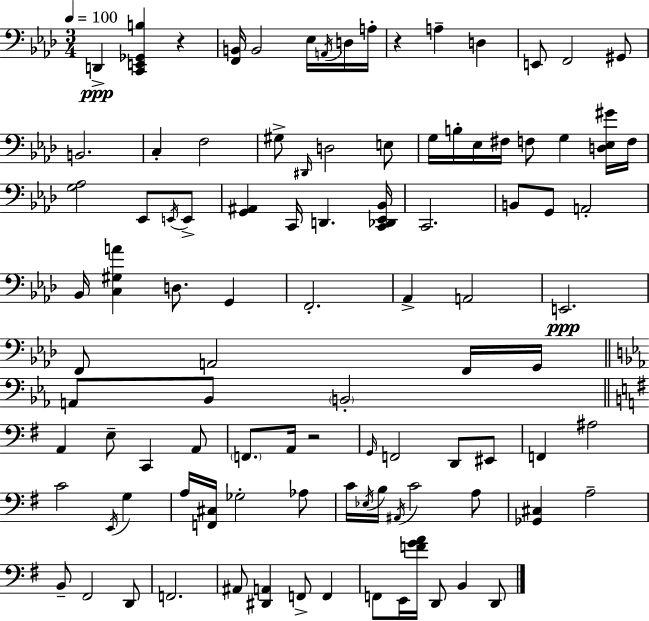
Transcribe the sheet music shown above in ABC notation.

X:1
T:
M:3/4
L:1/8
Q:1/4=100
K:Fm clef=bass
!ppp!!accent!=D,,2 [C,,=E,,_G,,=B,]2 z2 | [F,,=B,,]/2 =B,,4 E,/2 {/=A,,/2} =D,/2 .=A,/2 | z2 !tenuto!=A,2 =D,2 | =E,, F,,4 ^G,, |
=B,,6 | .C,2 F,4 | !accent!^G, {^D,,/2} =D,4 =E, | G,/2 .=B,/2 E,/2 ^F,/2 =F, G,2 [=D,E,^G]/2 =F,/2 |
[G,A,]4 E,, {/=E,,/2} !accent!=E,, | [G,,^A,,]2 C,,/2 =D,,3 [C,,_D,,E,,B,,]/2 | C,,6 | =B,, G,, .=A,,4 |
B,,/2 [C,^G,=A]2 =D,3/2 =G,,2 | .F,,6 | !accent!A,,2 =A,,4 | !ppp!=E,,6 |
F,, =A,,4 F,,/2 G,,/2 ||
K:Eb clef=bass
=A,, B,, .=B,,4 ||
K:Em clef=bass
A,,2 !tenuto!E, C,,2 A,, | =F,,3/2 A,,/2 z4 | {G,,/2} =F,,4 D,, ^E,, | =F,,2 ^A,4 |
C4 {/E,,/2} G,2 | A,/2 [=F,,^C,]/2 ._G,4 _A, | C/2 {/_E,/2} B,/2 {/^A,,/2} C4 =A, | [_G,,^C,]2 !tenuto!A,4 |
!tenuto!B,, F,,4 D,, | =F,,6 | ^A,, [^D,,=A,,]2 !accent!=F,, =F,,2 | =F,, E,,/2 [=FGA]/2 D,, B,,2 D,, |]